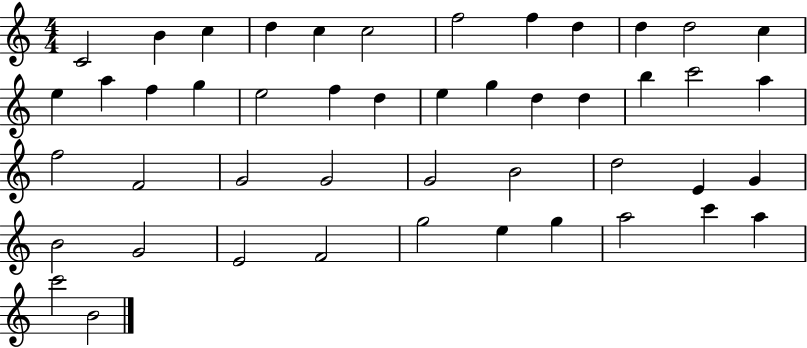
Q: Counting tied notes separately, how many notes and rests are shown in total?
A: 47